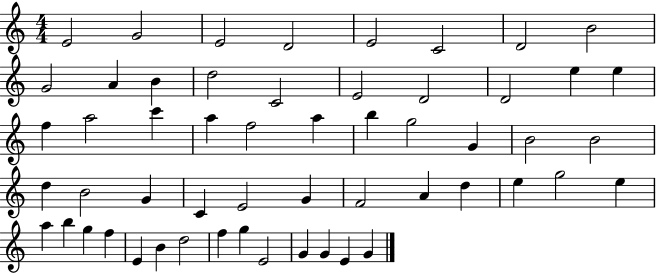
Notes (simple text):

E4/h G4/h E4/h D4/h E4/h C4/h D4/h B4/h G4/h A4/q B4/q D5/h C4/h E4/h D4/h D4/h E5/q E5/q F5/q A5/h C6/q A5/q F5/h A5/q B5/q G5/h G4/q B4/h B4/h D5/q B4/h G4/q C4/q E4/h G4/q F4/h A4/q D5/q E5/q G5/h E5/q A5/q B5/q G5/q F5/q E4/q B4/q D5/h F5/q G5/q E4/h G4/q G4/q E4/q G4/q